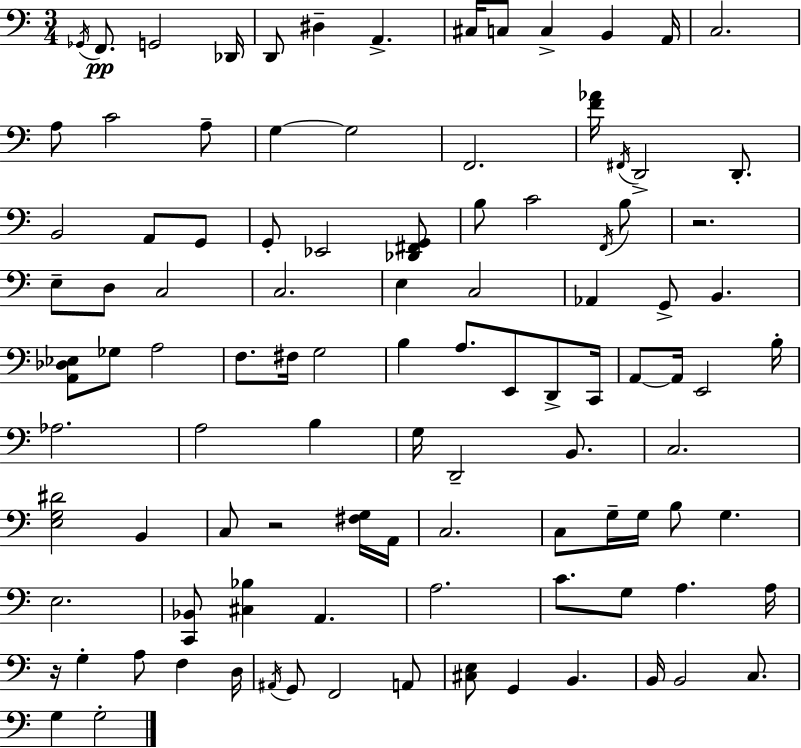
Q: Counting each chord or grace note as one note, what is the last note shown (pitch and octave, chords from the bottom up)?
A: G3